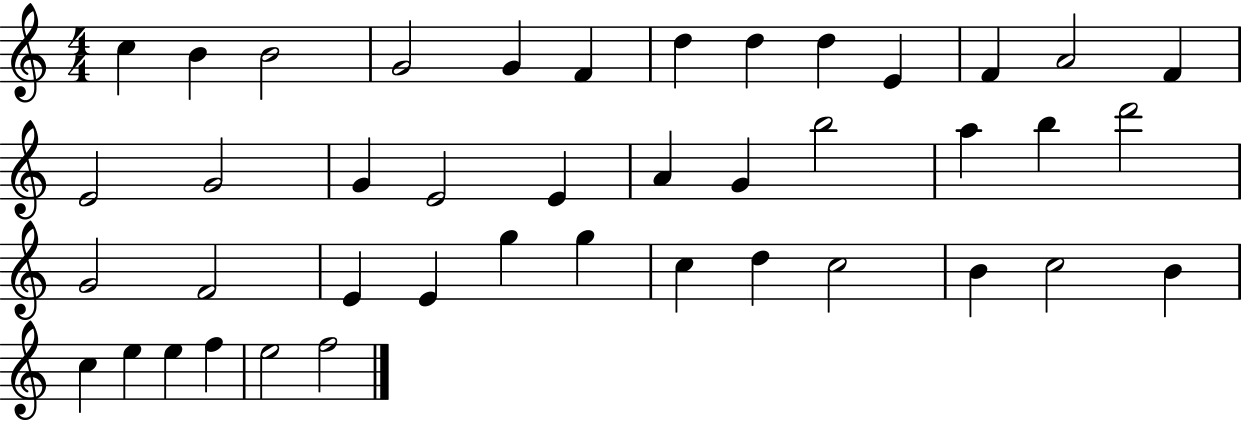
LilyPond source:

{
  \clef treble
  \numericTimeSignature
  \time 4/4
  \key c \major
  c''4 b'4 b'2 | g'2 g'4 f'4 | d''4 d''4 d''4 e'4 | f'4 a'2 f'4 | \break e'2 g'2 | g'4 e'2 e'4 | a'4 g'4 b''2 | a''4 b''4 d'''2 | \break g'2 f'2 | e'4 e'4 g''4 g''4 | c''4 d''4 c''2 | b'4 c''2 b'4 | \break c''4 e''4 e''4 f''4 | e''2 f''2 | \bar "|."
}